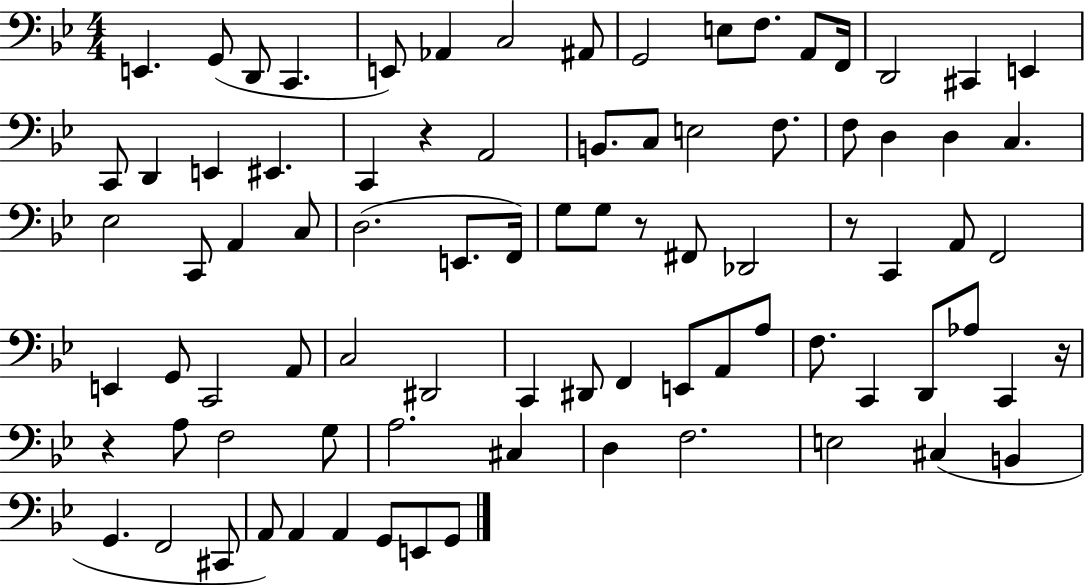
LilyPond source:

{
  \clef bass
  \numericTimeSignature
  \time 4/4
  \key bes \major
  e,4. g,8( d,8 c,4. | e,8) aes,4 c2 ais,8 | g,2 e8 f8. a,8 f,16 | d,2 cis,4 e,4 | \break c,8 d,4 e,4 eis,4. | c,4 r4 a,2 | b,8. c8 e2 f8. | f8 d4 d4 c4. | \break ees2 c,8 a,4 c8 | d2.( e,8. f,16) | g8 g8 r8 fis,8 des,2 | r8 c,4 a,8 f,2 | \break e,4 g,8 c,2 a,8 | c2 dis,2 | c,4 dis,8 f,4 e,8 a,8 a8 | f8. c,4 d,8 aes8 c,4 r16 | \break r4 a8 f2 g8 | a2. cis4 | d4 f2. | e2 cis4( b,4 | \break g,4. f,2 cis,8 | a,8) a,4 a,4 g,8 e,8 g,8 | \bar "|."
}